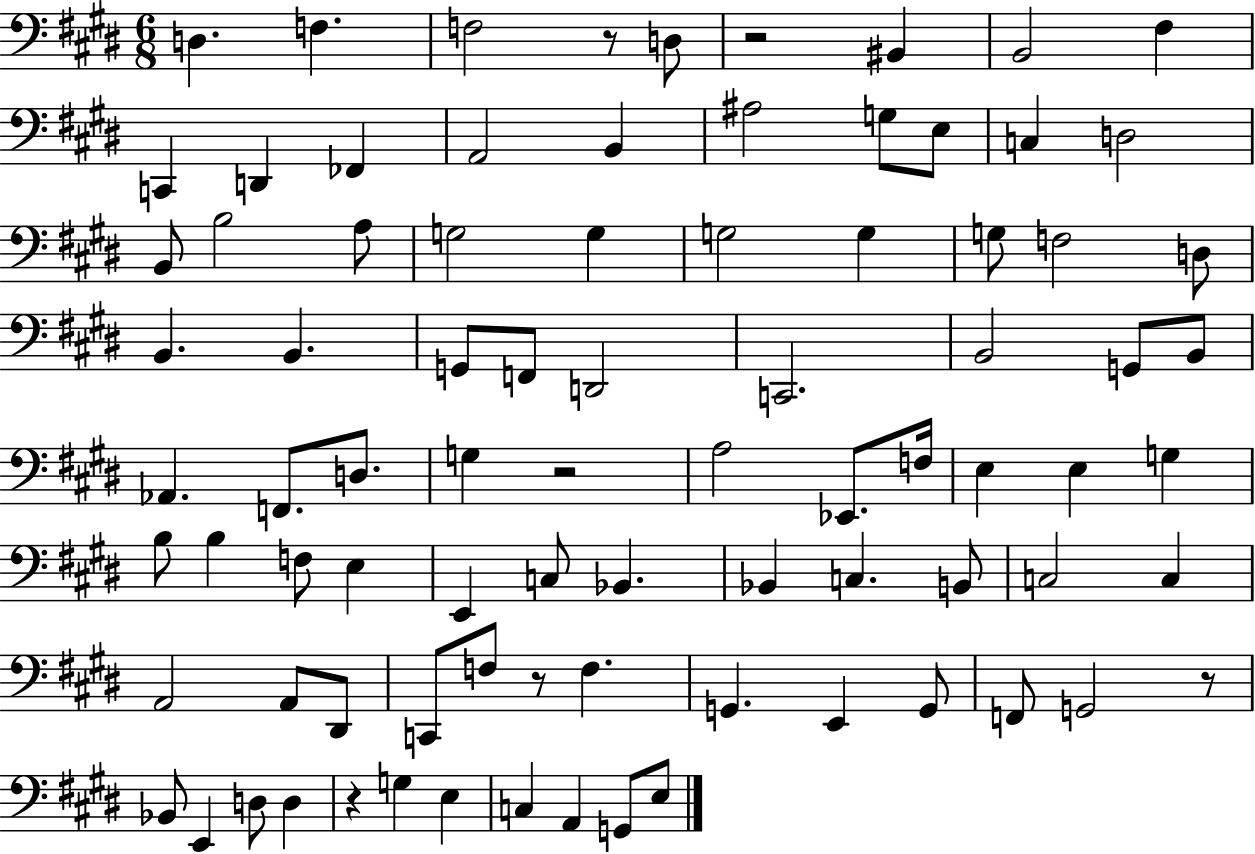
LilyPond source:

{
  \clef bass
  \numericTimeSignature
  \time 6/8
  \key e \major
  d4. f4. | f2 r8 d8 | r2 bis,4 | b,2 fis4 | \break c,4 d,4 fes,4 | a,2 b,4 | ais2 g8 e8 | c4 d2 | \break b,8 b2 a8 | g2 g4 | g2 g4 | g8 f2 d8 | \break b,4. b,4. | g,8 f,8 d,2 | c,2. | b,2 g,8 b,8 | \break aes,4. f,8. d8. | g4 r2 | a2 ees,8. f16 | e4 e4 g4 | \break b8 b4 f8 e4 | e,4 c8 bes,4. | bes,4 c4. b,8 | c2 c4 | \break a,2 a,8 dis,8 | c,8 f8 r8 f4. | g,4. e,4 g,8 | f,8 g,2 r8 | \break bes,8 e,4 d8 d4 | r4 g4 e4 | c4 a,4 g,8 e8 | \bar "|."
}